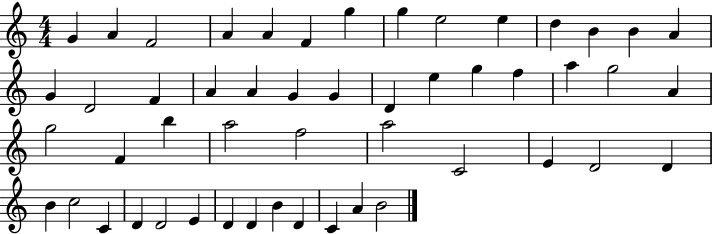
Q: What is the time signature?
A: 4/4